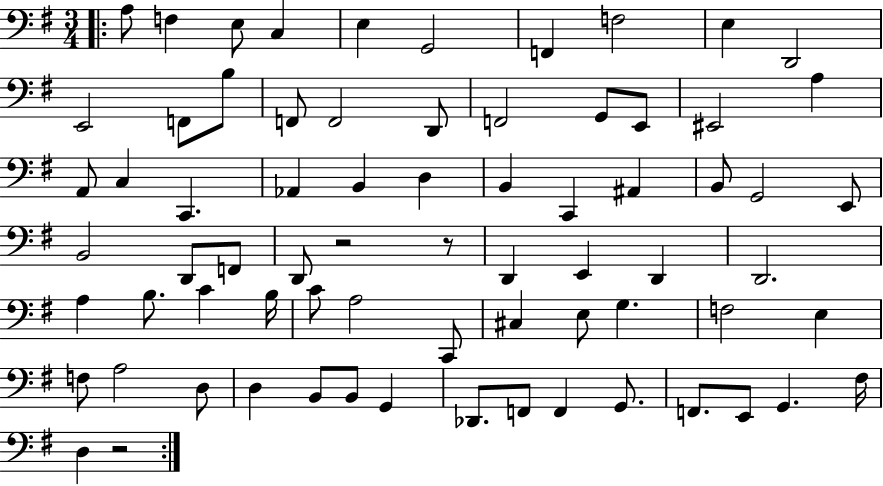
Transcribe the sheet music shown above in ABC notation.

X:1
T:
M:3/4
L:1/8
K:G clef=bass
|: A, =F,2 E, C,2 | E,2 G,,4 | =F,,2 =F,4 | E,2 D,,4 |
E,,4 =F,, B, | =F,, =F,,4 D,, | =F,,4 G,, E,, | ^E,,4 A,2 |
A,, C,2 C,,3 | _A,,2 B,,2 D,2 | B,,2 C,,2 ^A,,2 | B,, G,,4 E,, |
B,,4 D,, =F,, | D,, z4 z | D,,2 E,,2 D,,2 | D,,6 |
A,2 B,3/2 C2 B,/2 | C A,4 C,, | ^C,2 E, G,3 | =F,4 E,2 |
=F, A,4 D, | D,2 B,, B,, G,,2 | _D,,3/2 =F,, =F,,2 G,,3/2 | =F,,3/2 E,, G,,3 ^F,/2 |
D,2 z4 :|